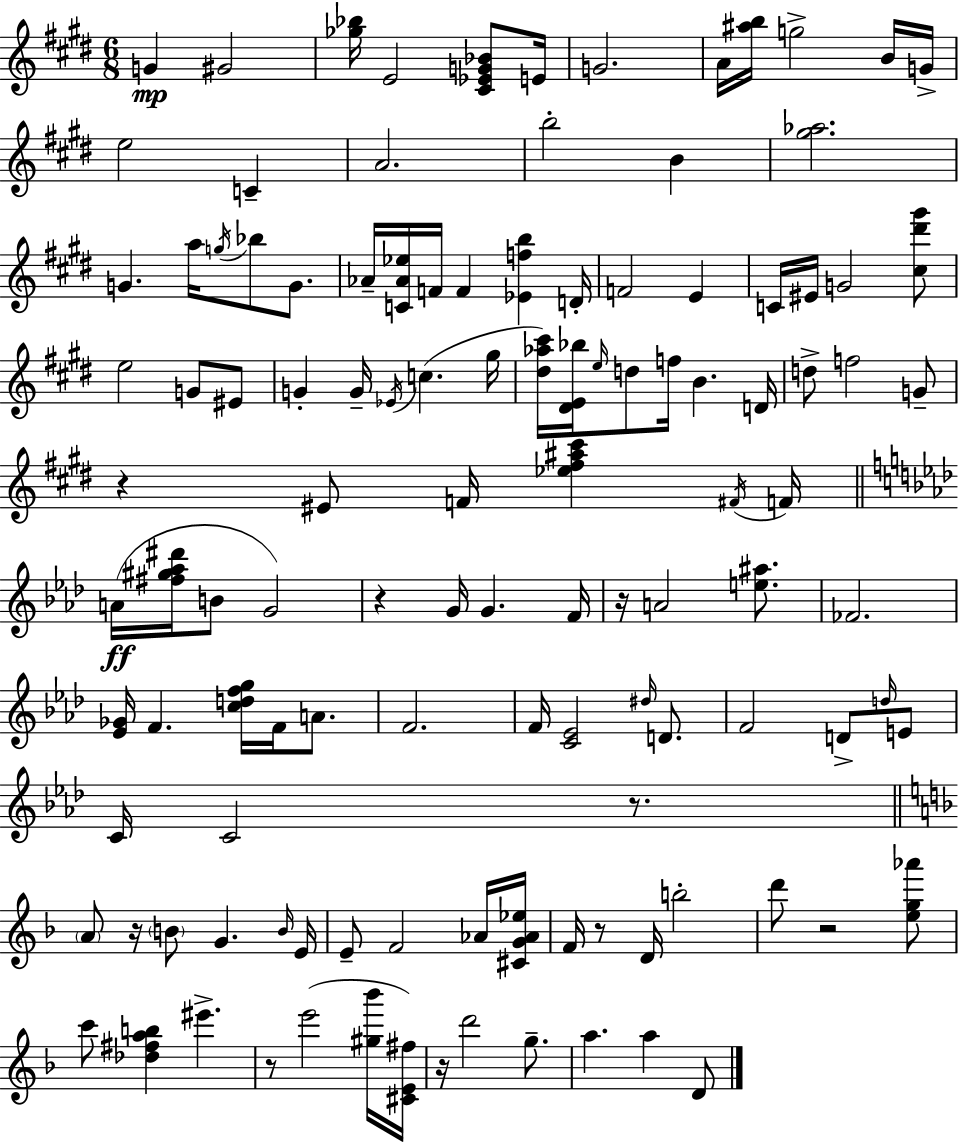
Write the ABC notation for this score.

X:1
T:
M:6/8
L:1/8
K:E
!mp!=G2 ^G4 | [_g_b]/2 E4 [C_E=G_B] =E/2 | =G6 | A/2 [^ab]/2 !accent!=g4 B/2 !accent!=G/2 |
e4 !tenuto!=C2 | A6 | .b4 B2 | [g_a]6 |
=G3 a/2 {/=g/2} _b =G3/2 | !tenuto!_A/2 [=C_A_e]/2 =F/2 =F2 [_E=fb]2 .=D/2 | =F4 E2 | =C/2 ^E/2 =G4 [^cd'^g'] |
e4 =G ^E | .=G2 !tenuto!=G/2 {/_E/2} (=c3 ^g/2 | [d_ac']/2) [DE_b]/2 {e/2} =d =f/2 =B3 =D/2 | !accent!=d =f4 !tenuto!=G |
z2 ^E =F/2 [_e^f^ac']2 {/^F/2} =F/2 ||
K:Ab
(!ff!=A/2 [^f^g_a^d']/2 =B =G4) | z2 G/2 G3 F/2 | z/2 =A4 [=e^a]3/2 | _F6 |
[E_G]/2 F3 [c=df=g]/2 F/2 =A3/2 | F6 | F/2 [CE]4 {^d/2} =D3/2 | F4 !accent!=D {=d/2} =E |
C/2 C4 z3/2 ||
K:Dm
A z/2 =B G3 {=B/2} E/2 | !tenuto!E F4 _A/2 [^CG_A_e]/2 | F/2 z D/2 .=b4 | d' z4 [eg_a'] |
c' [_d^fa=b]2 !accent!^e'3 | z (e'4 [^gb']/2 [^CE^f]/2) | z/2 d'4 !tenuto!g3/2 | a3 a2 D |]